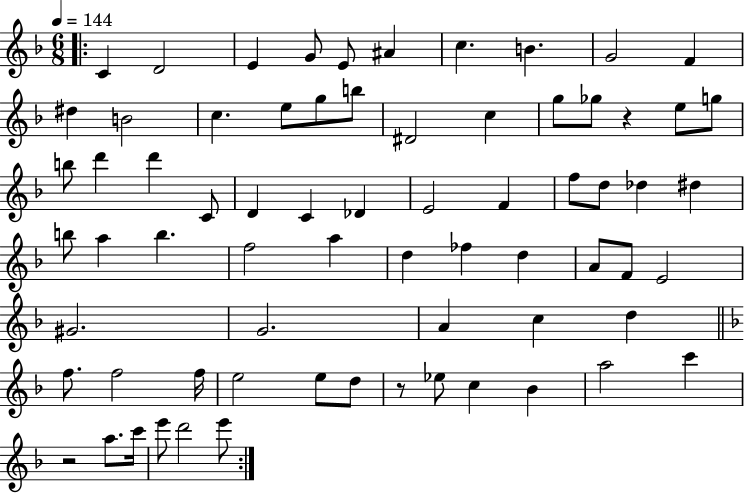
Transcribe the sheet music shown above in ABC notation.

X:1
T:
M:6/8
L:1/8
Q:1/4=144
K:F
|: C2 D4 | E2 G E ^A2 | c3 =B3 | G4 F2 |
^d2 =B4 | c3 e g =b | ^D4 c2 | g _g z2 e =g |
=b d'2 d'2 C | D2 C2 _D2 | E4 F2 | f d _d2 ^d2 |
=b a2 =b3 | f4 a2 | d2 _f2 d2 | A F E4 |
^G6 | G6 | A2 c2 d2 ||
K:F
f3/2 f4 f/2 | e4 e d | z _e c2 B2 | a4 c'2 |
z4 a3/2 c'/2 | e' d'4 e' :|